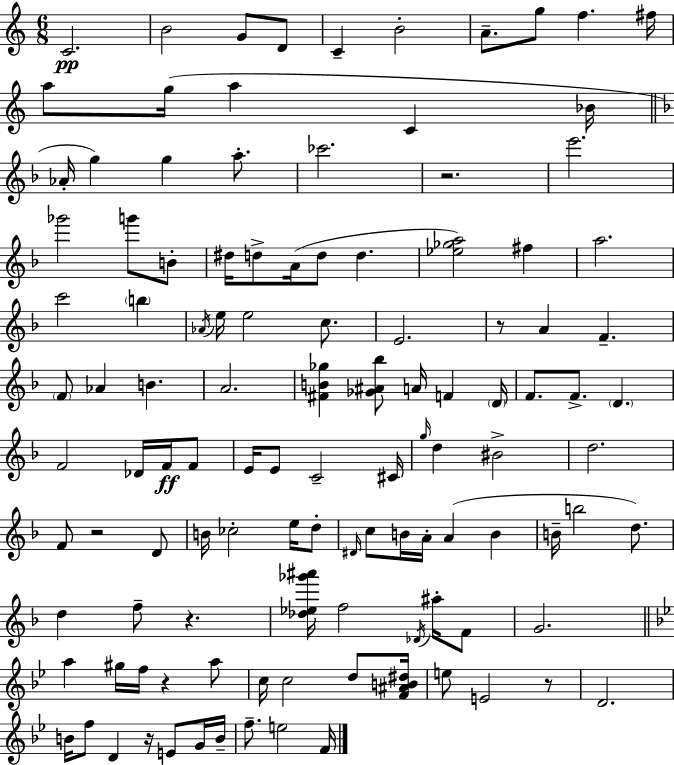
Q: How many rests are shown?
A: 7